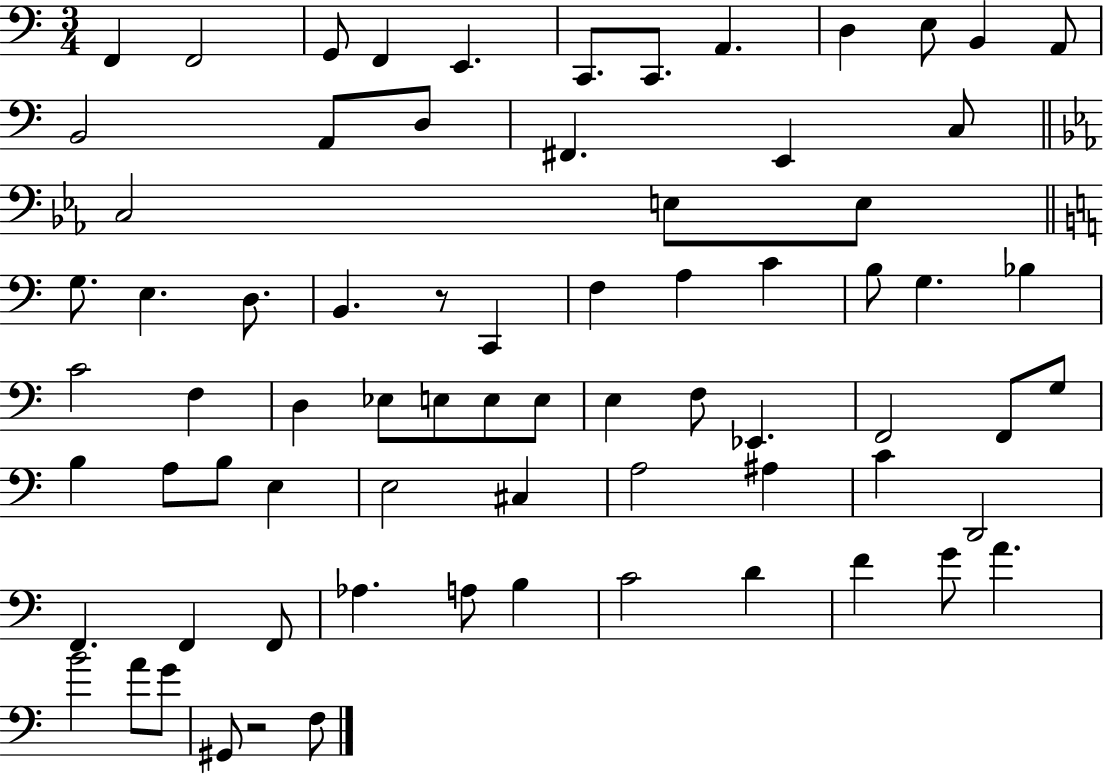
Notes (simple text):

F2/q F2/h G2/e F2/q E2/q. C2/e. C2/e. A2/q. D3/q E3/e B2/q A2/e B2/h A2/e D3/e F#2/q. E2/q C3/e C3/h E3/e E3/e G3/e. E3/q. D3/e. B2/q. R/e C2/q F3/q A3/q C4/q B3/e G3/q. Bb3/q C4/h F3/q D3/q Eb3/e E3/e E3/e E3/e E3/q F3/e Eb2/q. F2/h F2/e G3/e B3/q A3/e B3/e E3/q E3/h C#3/q A3/h A#3/q C4/q D2/h F2/q. F2/q F2/e Ab3/q. A3/e B3/q C4/h D4/q F4/q G4/e A4/q. B4/h A4/e G4/e G#2/e R/h F3/e